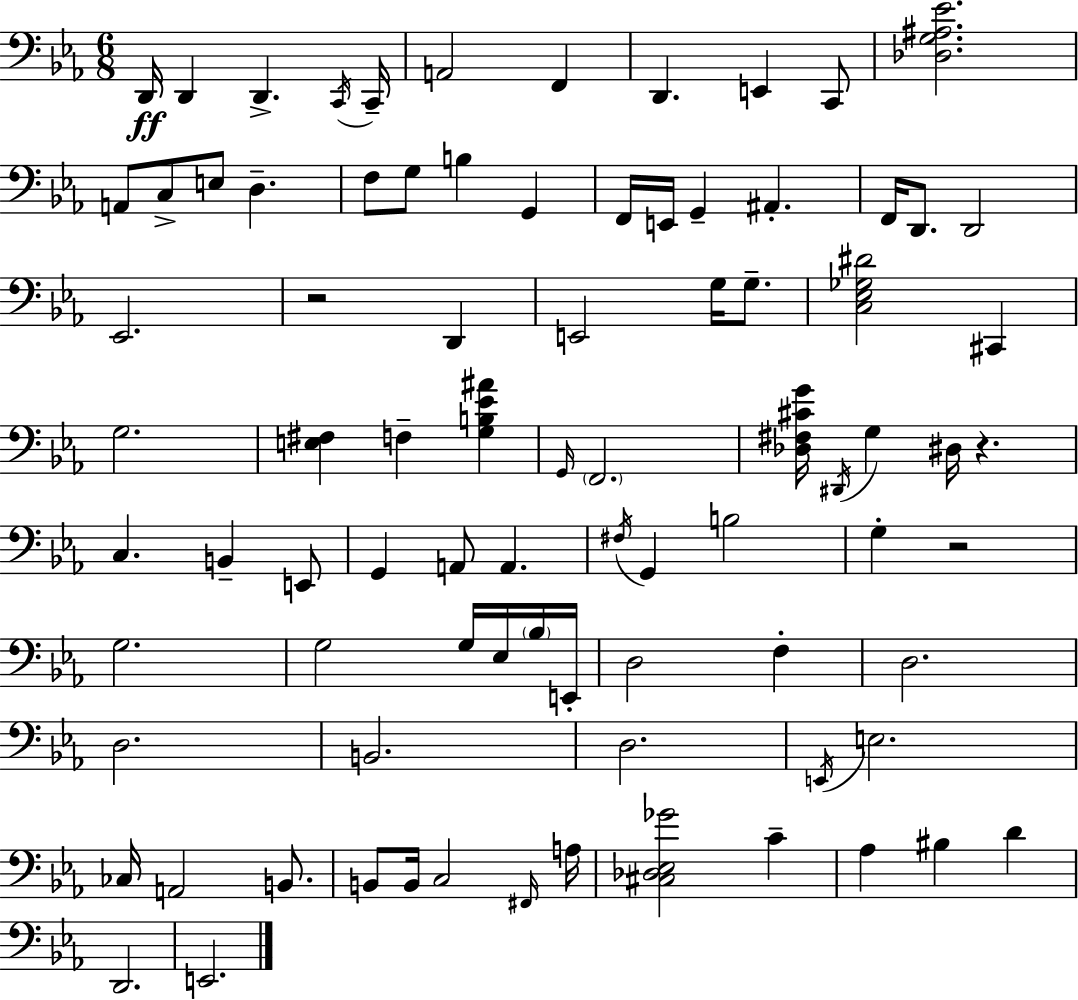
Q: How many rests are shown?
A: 3